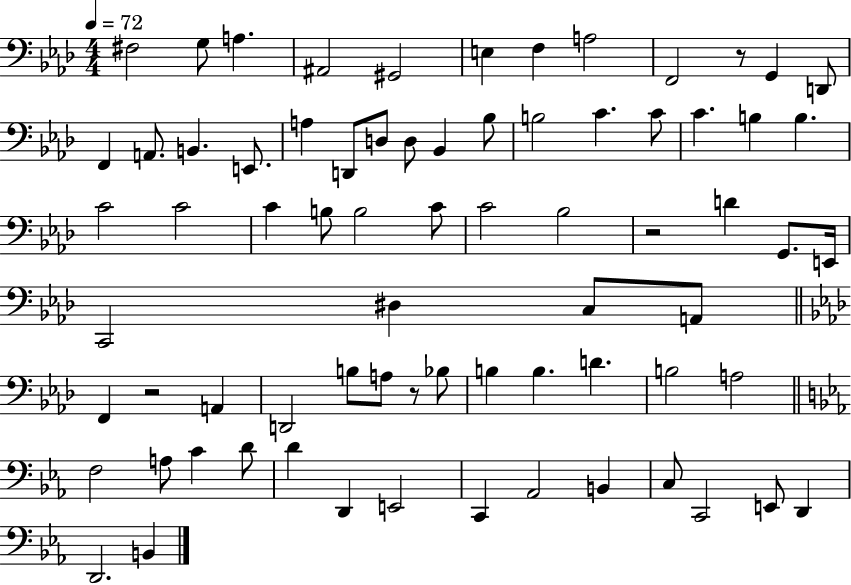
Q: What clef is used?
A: bass